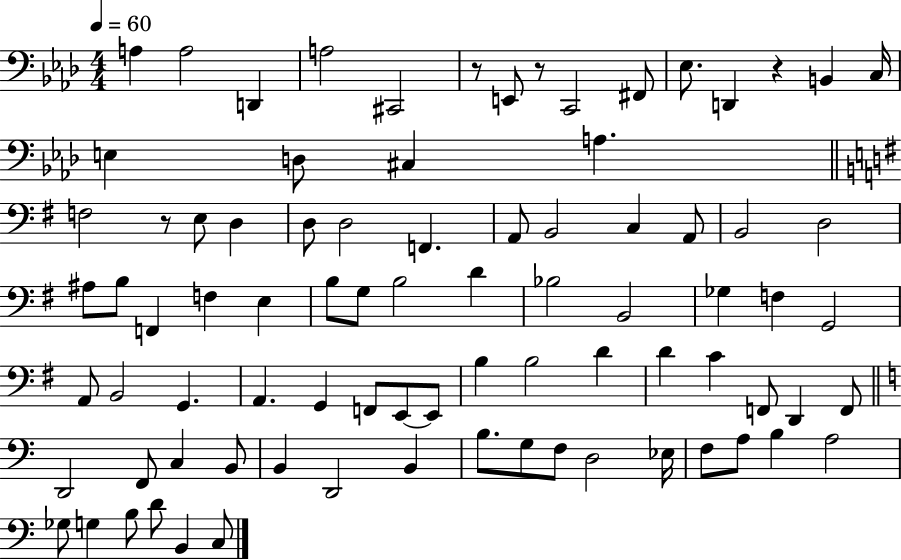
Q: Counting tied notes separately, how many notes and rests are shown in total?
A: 84